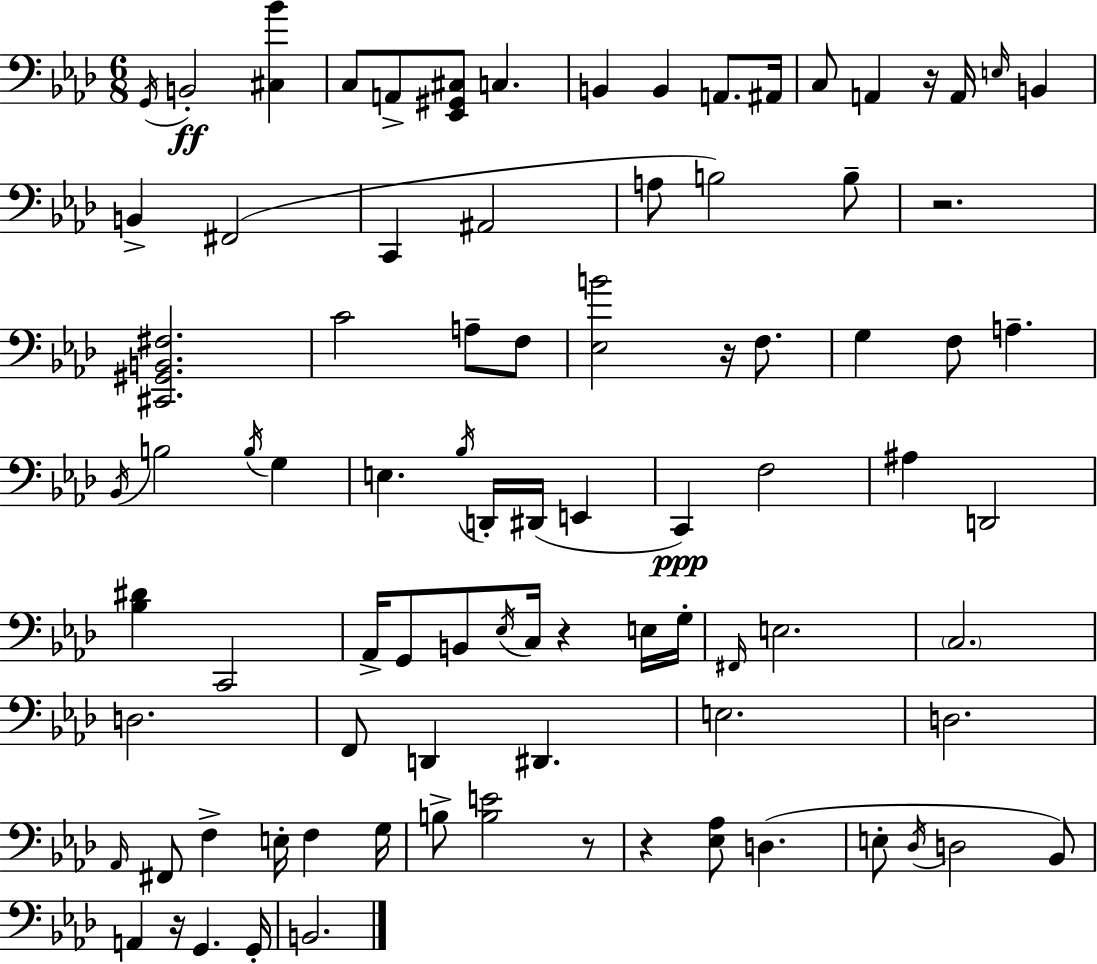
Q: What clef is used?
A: bass